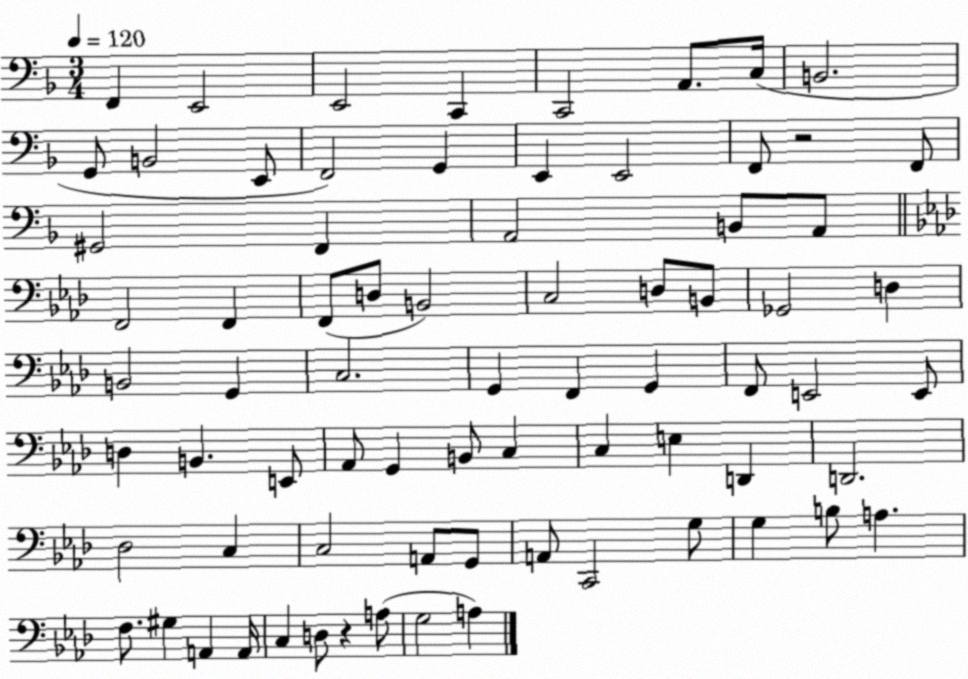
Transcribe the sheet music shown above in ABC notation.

X:1
T:
M:3/4
L:1/8
Q:1/4=120
K:F clef=bass
F,,2 E,,4 | E,,4 C,,2 | C,,4 A,,3/2 (C,/2 | =B,,6 |
G,, =B,,4 E,, | F,,4) G,,2 | E,,2 E,,4 | F,, z4 F,, |
^G,,4 F,,2 | A,,4 =B,, A,, ||
K:Ab clef=bass
F,,4 F,,2 | (F,, =D, =B,,4) | C,4 =D, =B,, | _G,,4 =D,2 |
=B,,4 G,,2 | C,6 | G,,2 F,,2 G,,2 | F,, =E,,4 =E,, |
=D,2 =B,,3 =E,, | A,, G,,2 =B,, C,2 | C,2 =E,2 =D,,2 | =D,,6 |
D,4 C,2 | C,4 =A,, G,, | =A,, C,,4 G, | G,2 =B, =A,3 |
F,3/2 ^G,2 =A,,2 =A,,/2 | C,2 =D, z2 (=A, | G,4 =A,2) |]